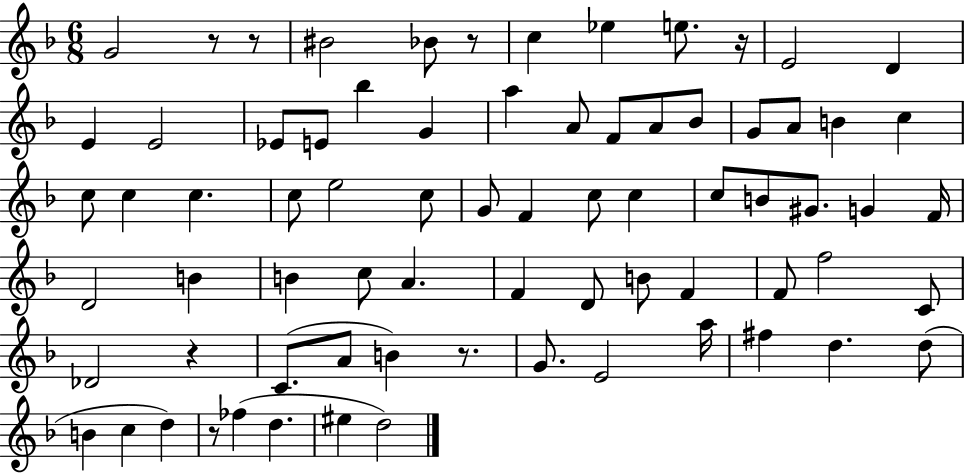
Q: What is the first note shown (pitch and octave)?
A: G4